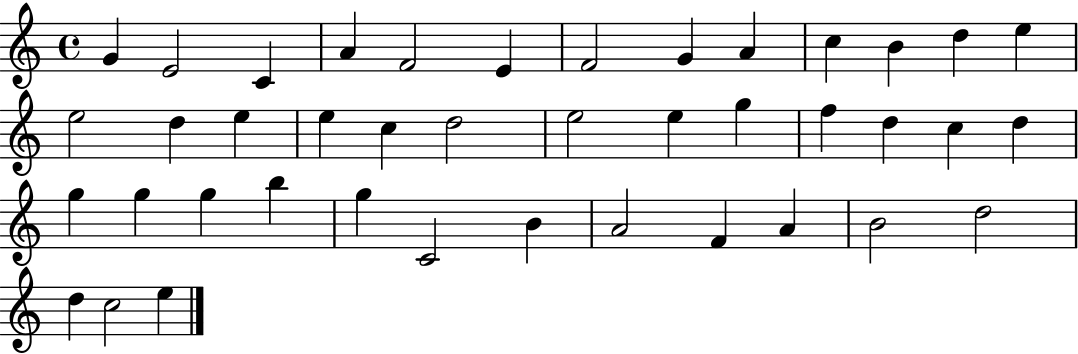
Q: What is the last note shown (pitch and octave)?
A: E5